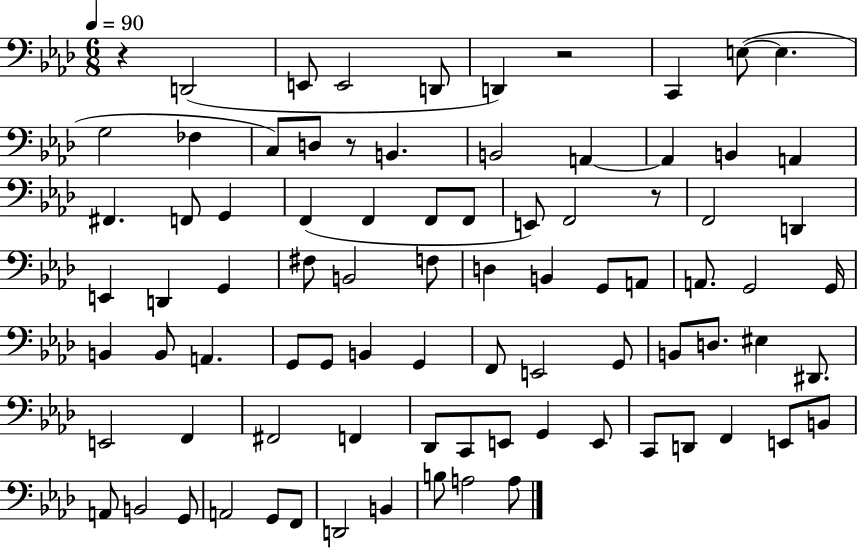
X:1
T:
M:6/8
L:1/8
Q:1/4=90
K:Ab clef=bass
z2 (=D,,4 | =E,, =E,,4 =D,, | =D,,2) z4 | C,,2 (=E,- =E,3 |
G,4 _F,2 | C,) =D, z =B,,3 | =B,,4 =A,,2- | =A,,2 =B,,2 =A,,2 |
^F,,3 =F,, G,,2 | (F,,2 F,,2 F,, F,, | =E,,) F,,4 z | F,,4 =D,,2 |
=E,,2 =D,,2 G,,2 | ^F, =B,,4 =F, | =D,2 =B,,2 G,, =A,, | =A,,3/2 G,,4 G,,/2 |
=B,,2 =B,, =A,,3 | G,, G,, =B,,2 G,,2 | F,, =E,,4 G,, | =B,, =D,3/2 ^E,2 ^D,,3/2 |
=E,,4 F,,2 | ^F,,4 =F,,2 | D,, C,, =E,, G,,2 =E,, | C,, =D,, F,,2 =E,, =B,, |
=A,, =B,,4 G,, | =A,,4 G,, F,, | =D,,4 =B,,2 | =B, =A,4 =A, |]